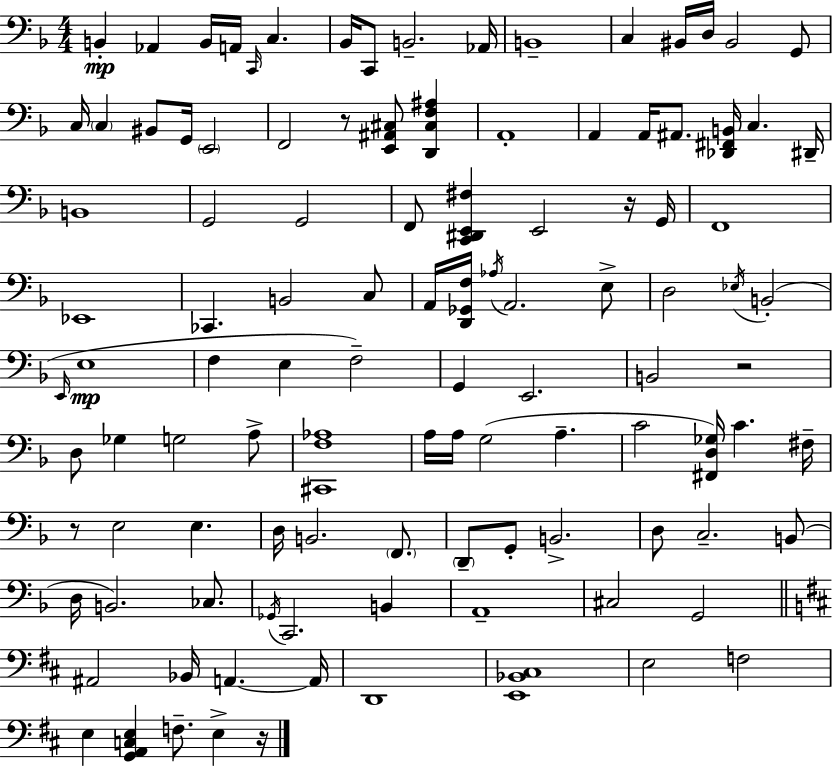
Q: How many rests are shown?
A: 5